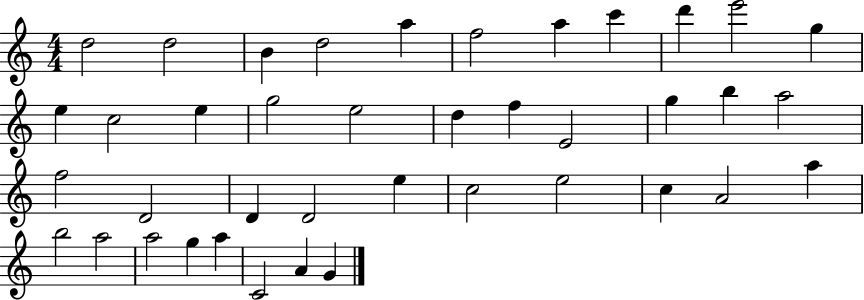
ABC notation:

X:1
T:
M:4/4
L:1/8
K:C
d4 d4 | B2 d4 a2 | f4 a2 c'2 | d'2 e'4 g2 |
e2 c4 e2 | g4 e4 | d2 f2 E4 | g2 b2 a4 |
f4 D4 | D2 D4 e2 | c4 e4 | c2 A4 a2 |
b4 a4 | a4 g2 a2 | C4 A2 G2 |]